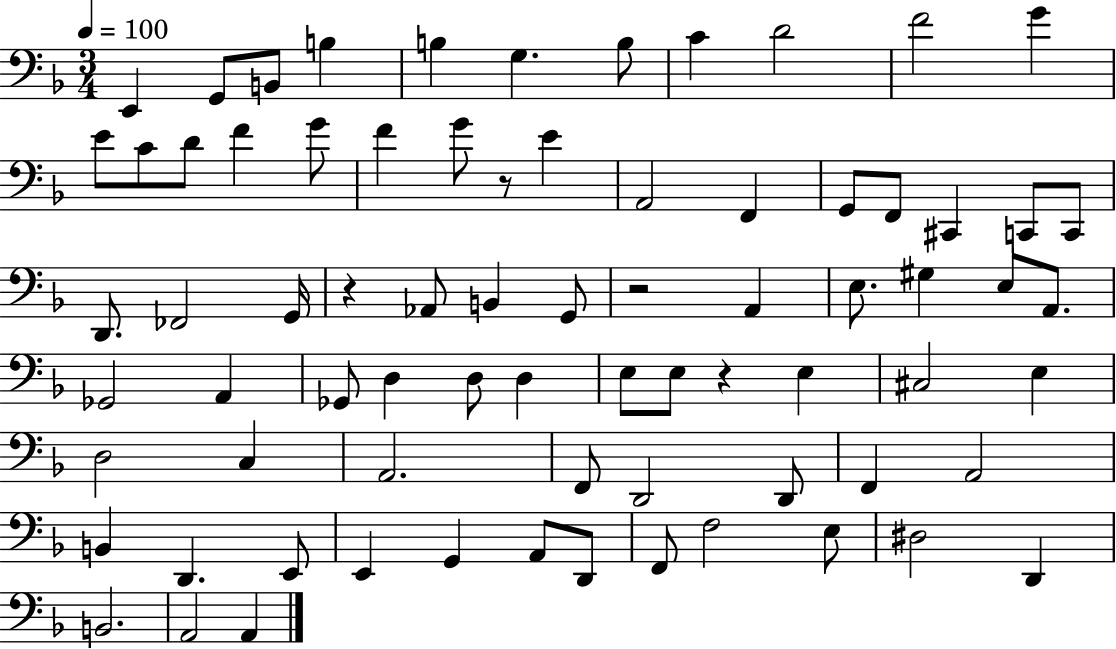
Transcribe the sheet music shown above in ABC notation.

X:1
T:
M:3/4
L:1/8
Q:1/4=100
K:F clef=bass
E,,2 G,, =B,, =B,2 | =B,2 G,3 =B, | C2 D4 | F4 G2 |
E C D F2 G | F2 G z E2 | A,,4 F,,2 | G,, F,, ^C,,2 =C,, =C,, |
D,,3/2 _F,,4 G,,/2 | z2 _A,, =B,,2 G,, | z4 A,,2 | E,3/2 ^G,2 E, A,,3/2 |
_G,,4 A,,2 | _G,, D,2 D, D,2 | E, E, z2 E,2 | ^C,4 E,2 |
D,4 C,2 | A,,6 | F,, D,,4 D,, | F,,2 A,,4 |
=B,,2 D,,3 E,, | E,,2 G,,2 A,, D,, | F,, F,4 E, | ^D,4 =D,,2 |
=B,,6 | A,,4 A,,2 |]